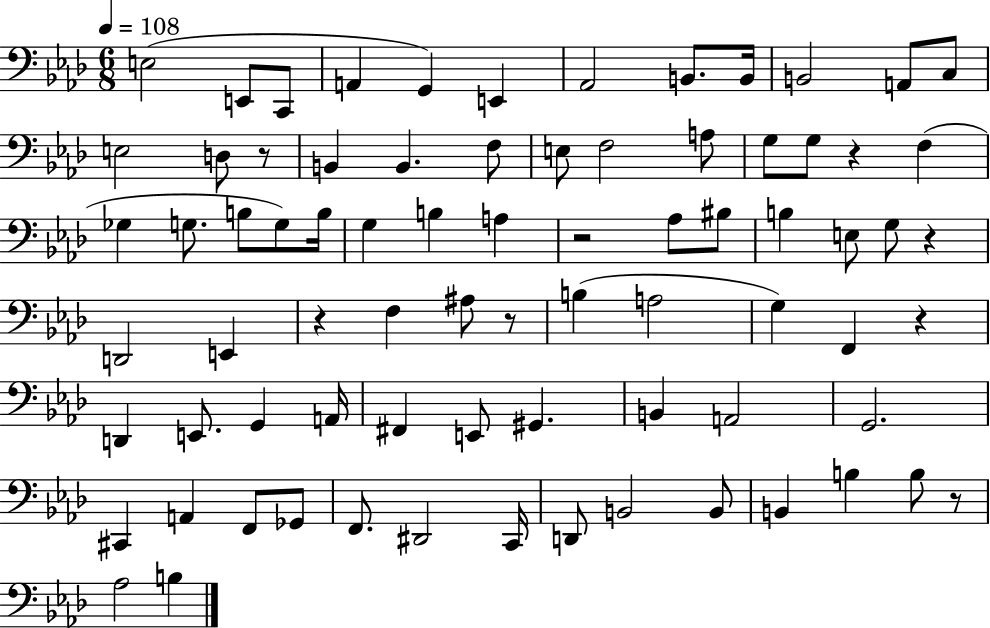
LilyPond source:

{
  \clef bass
  \numericTimeSignature
  \time 6/8
  \key aes \major
  \tempo 4 = 108
  e2( e,8 c,8 | a,4 g,4) e,4 | aes,2 b,8. b,16 | b,2 a,8 c8 | \break e2 d8 r8 | b,4 b,4. f8 | e8 f2 a8 | g8 g8 r4 f4( | \break ges4 g8. b8 g8) b16 | g4 b4 a4 | r2 aes8 bis8 | b4 e8 g8 r4 | \break d,2 e,4 | r4 f4 ais8 r8 | b4( a2 | g4) f,4 r4 | \break d,4 e,8. g,4 a,16 | fis,4 e,8 gis,4. | b,4 a,2 | g,2. | \break cis,4 a,4 f,8 ges,8 | f,8. dis,2 c,16 | d,8 b,2 b,8 | b,4 b4 b8 r8 | \break aes2 b4 | \bar "|."
}